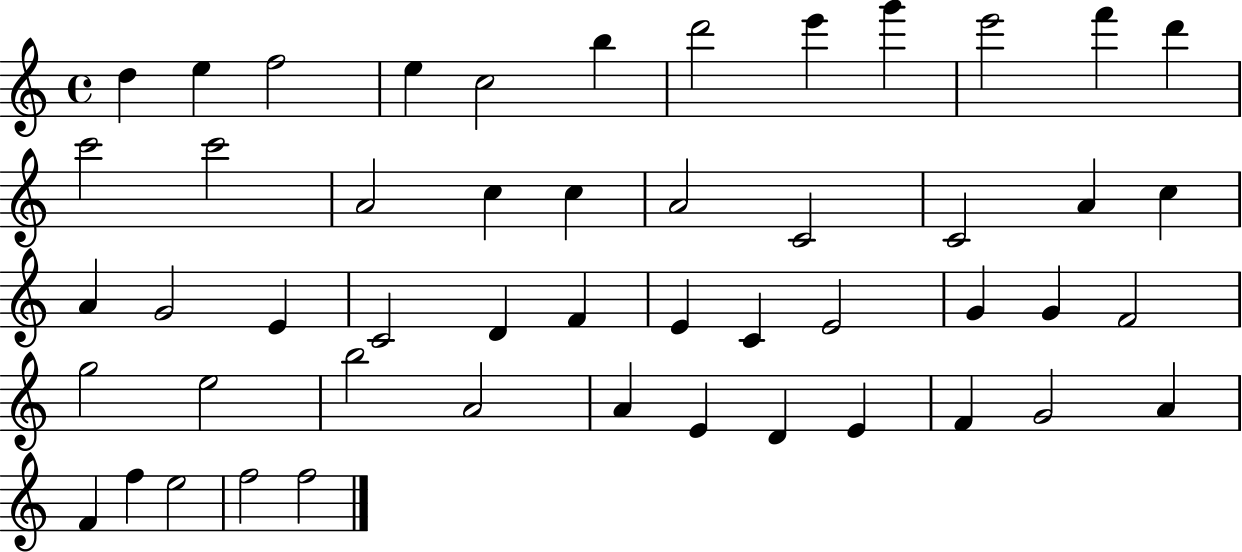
{
  \clef treble
  \time 4/4
  \defaultTimeSignature
  \key c \major
  d''4 e''4 f''2 | e''4 c''2 b''4 | d'''2 e'''4 g'''4 | e'''2 f'''4 d'''4 | \break c'''2 c'''2 | a'2 c''4 c''4 | a'2 c'2 | c'2 a'4 c''4 | \break a'4 g'2 e'4 | c'2 d'4 f'4 | e'4 c'4 e'2 | g'4 g'4 f'2 | \break g''2 e''2 | b''2 a'2 | a'4 e'4 d'4 e'4 | f'4 g'2 a'4 | \break f'4 f''4 e''2 | f''2 f''2 | \bar "|."
}